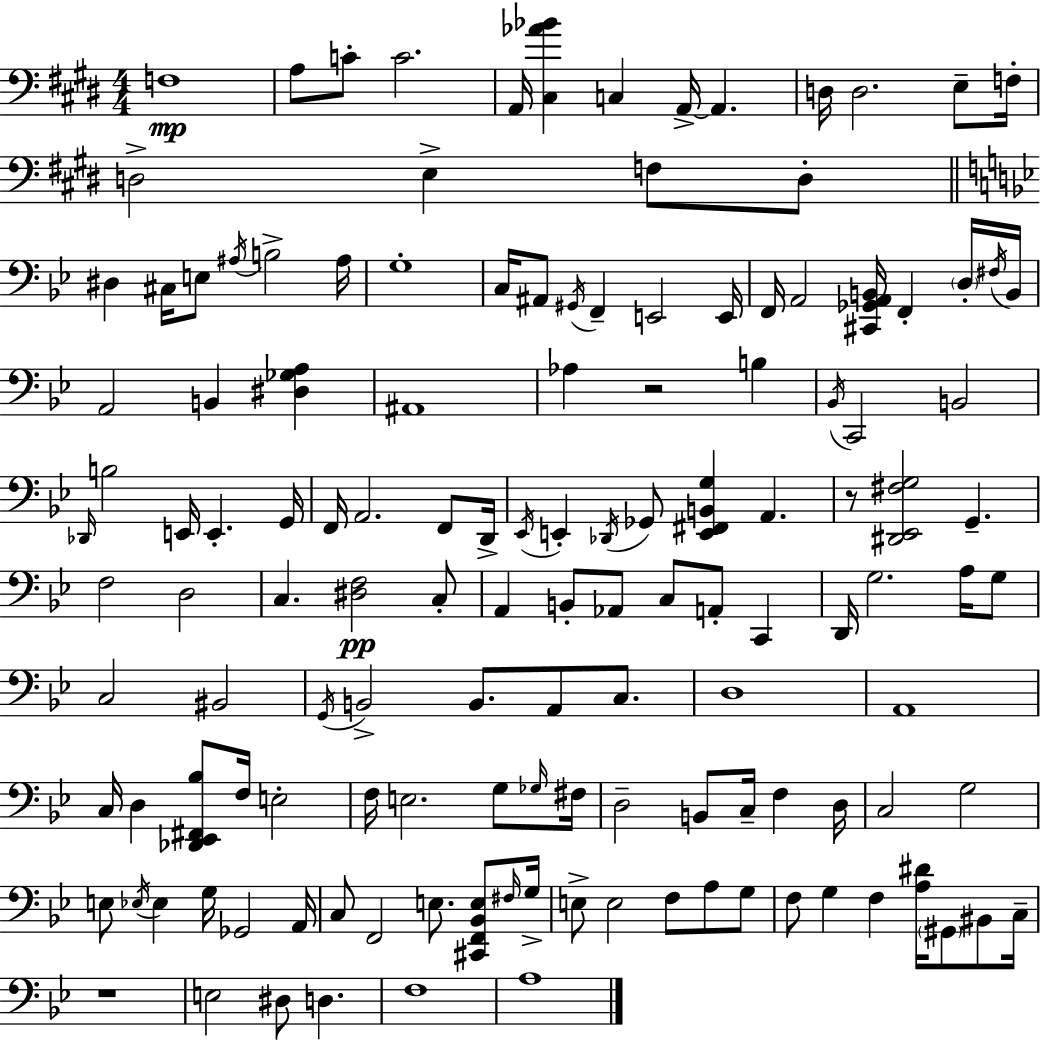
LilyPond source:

{
  \clef bass
  \numericTimeSignature
  \time 4/4
  \key e \major
  f1\mp | a8 c'8-. c'2. | a,16 <cis aes' bes'>4 c4 a,16->~ a,4. | d16 d2. e8-- f16-. | \break d2-> e4-> f8 d8-. | \bar "||" \break \key bes \major dis4 cis16 e8 \acciaccatura { ais16 } b2-> ais16 | g1-. | c16 ais,8 \acciaccatura { gis,16 } f,4-- e,2 e,16 | f,16 a,2 <cis, ges, a, b,>16 f,4-. \parenthesize d16-. \acciaccatura { fis16 } b,16 | \break a,2 b,4 <dis ges a>4 | ais,1 | aes4 r2 b4 | \acciaccatura { bes,16 } c,2 b,2 | \break \grace { des,16 } b2 e,16 e,4.-. g,16 | f,16 a,2. f,8 d,16-> | \acciaccatura { ees,16 } e,4-. \acciaccatura { des,16 } ges,8 <e, fis, b, g>4 a,4. | r8 <dis, ees, fis g>2 g,4.-- | \break f2 d2 | c4. <dis f>2\pp c8-. | a,4 b,8-. aes,8 c8 a,8-. c,4 | d,16 g2. a16 g8 | \break c2 bis,2 | \acciaccatura { g,16 } b,2-> b,8. a,8 c8. | d1 | a,1 | \break c16 d4 <des, ees, fis, bes>8 f16 e2-. | f16 e2. g8 \grace { ges16 } fis16 | d2-- b,8 c16-- f4 d16 | c2 g2 | \break e8 \acciaccatura { ees16 } ees4 g16 ges,2 a,16 | c8 f,2 e8. <cis, f, bes, e>8 \grace { fis16 } g16-> | e8-> e2 f8 a8 g8 | f8 g4 f4 <a dis'>16 \parenthesize gis,8 bis,8 c16-- | \break r1 | e2 dis8 d4. | f1 | a1 | \break \bar "|."
}